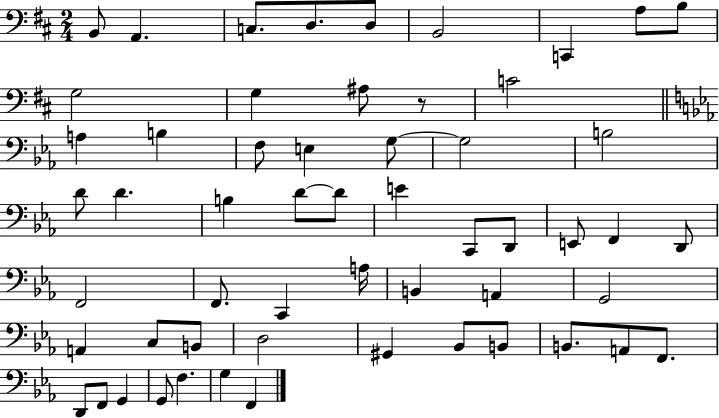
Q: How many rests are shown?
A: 1